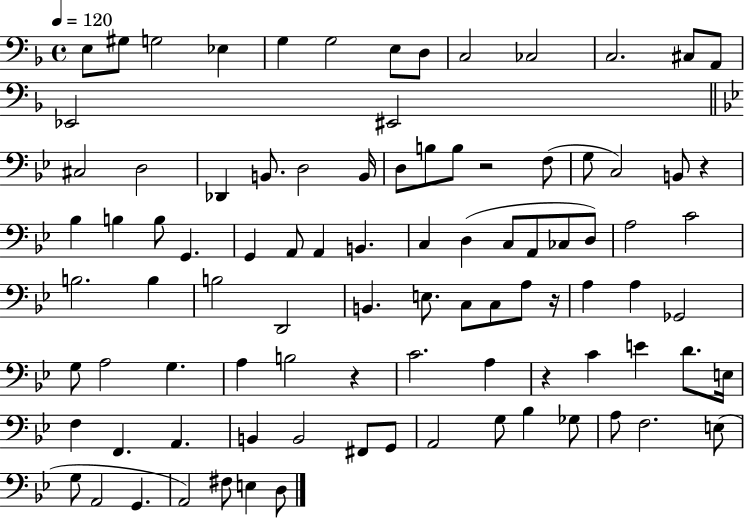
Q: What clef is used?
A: bass